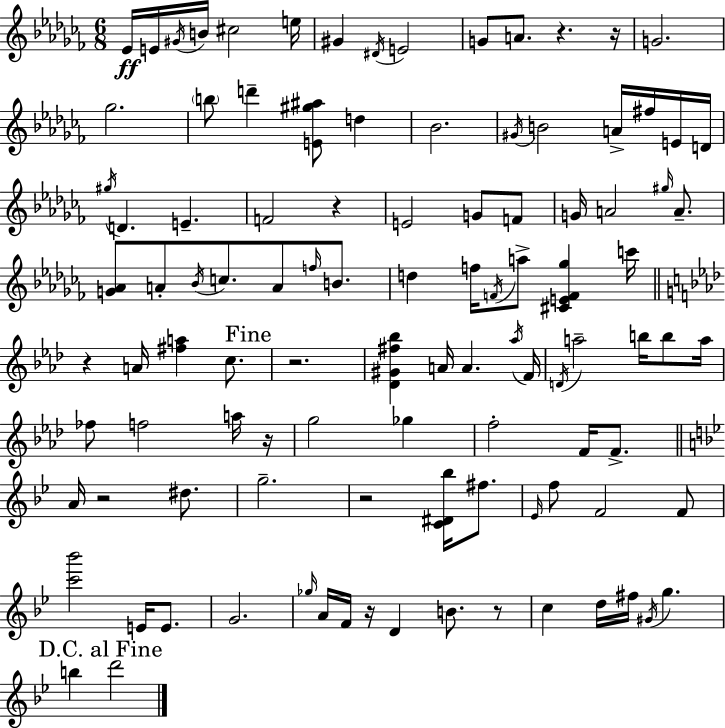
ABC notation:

X:1
T:
M:6/8
L:1/8
K:Abm
!ff!E/2 =E/2 {/^G/2} =B/2 ^c4 =e/2 | ^G2 {/^D/2} =E4 | =G =A3/2 z3 z/2 | =G6 |
g6 | =b !tenuto!=d'2 [=E^g^a] =d2 | B6 | {/^G/2} =B4 !accent!=A/2 ^f/2 =E/2 =D/2 |
{/^g/2} =D3 !tenuto!=E3 | =F4 z2 | =E4 =G =F | =G/2 =A4 {^g/2} !tenuto!=A3/2 |
[=GA] .=A {/B/2} =c3/2 =A {=f/2} =B3/2 | =d2 =f/2 {/=F/2} !accent!=a [^C=E=Fg]2 =c'/2 ||
K:Ab
z2 =A/2 [^f=a]2 c3/2 "^Fine"| z6 | [D^G^fb]2 =A/2 =A3 {/_a/2} =F/2 | {/=D/2} !tenuto!=a4 =b/2 =b =a/2 |
_f =f4 =a/2 z/2 | g4 _g2 | .f4 F/2 !accent!F3/2 ||
K:Bb
A/2 z4 ^d3/2 | !tenuto!g6 | z4 [C^Db]/2 ^f3/2 | {E/2} f F4 F |
[c'b']4 =E/2 =E3/2 | G6 | {_g/2} A/2 F/2 z/2 D2 =B3/2 z | c2 d/2 ^f/2 {/^G/2} =g3 |
=b2 d'4 "^D.C. al Fine"|]